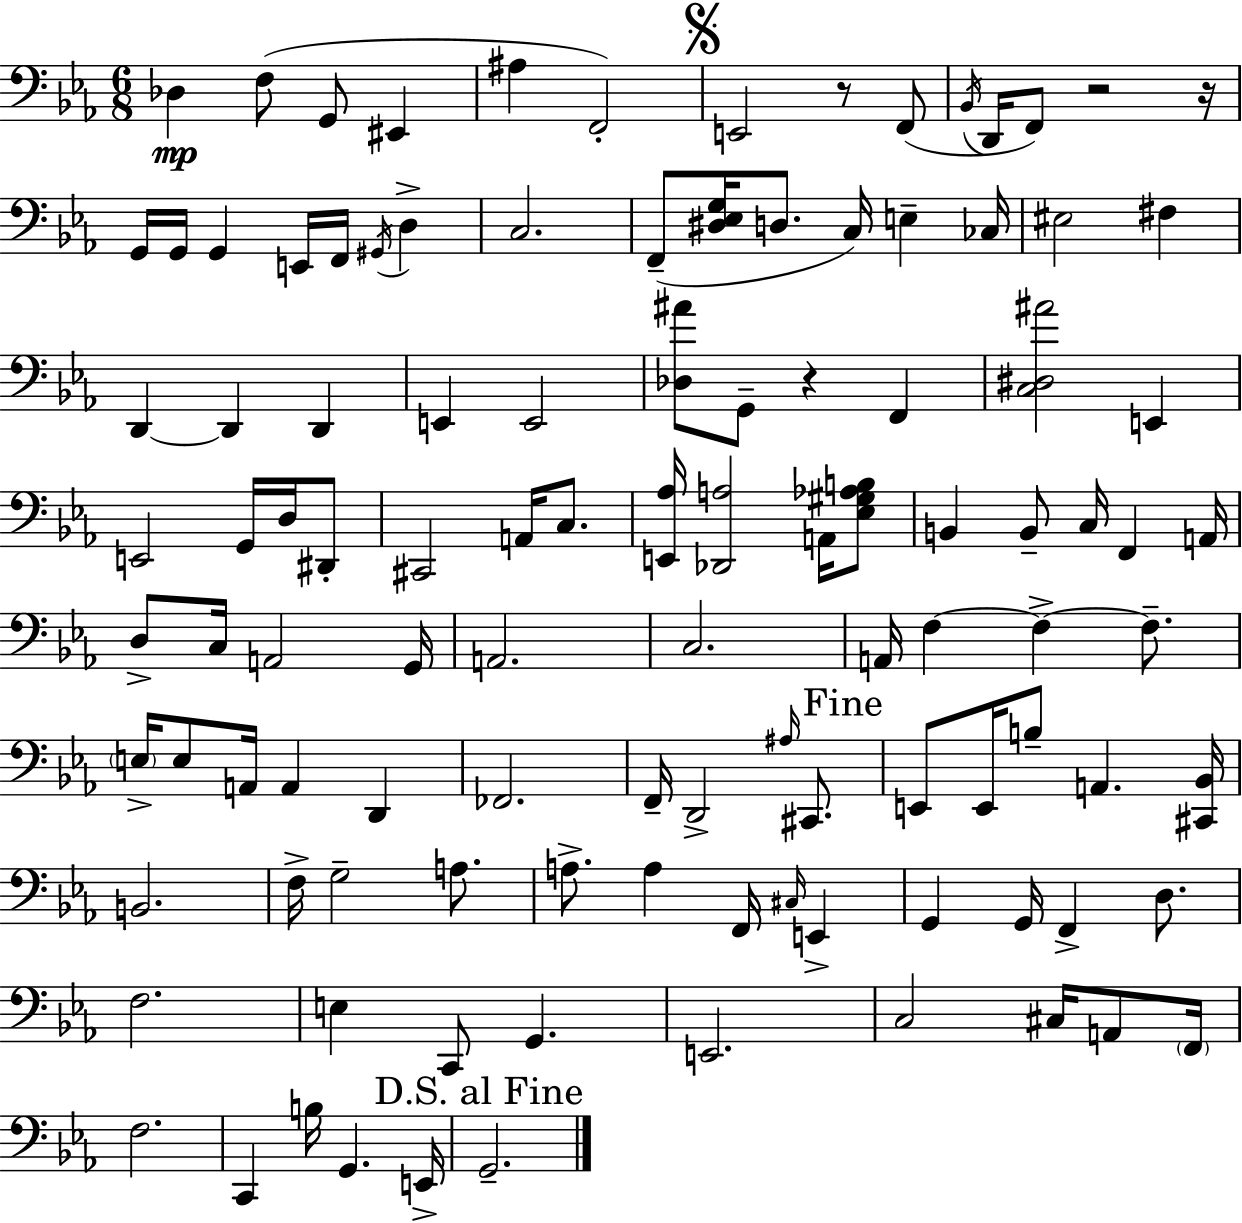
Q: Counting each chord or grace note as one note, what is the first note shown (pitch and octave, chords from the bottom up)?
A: Db3